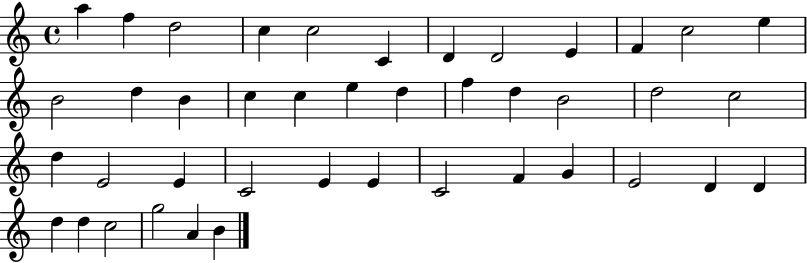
{
  \clef treble
  \time 4/4
  \defaultTimeSignature
  \key c \major
  a''4 f''4 d''2 | c''4 c''2 c'4 | d'4 d'2 e'4 | f'4 c''2 e''4 | \break b'2 d''4 b'4 | c''4 c''4 e''4 d''4 | f''4 d''4 b'2 | d''2 c''2 | \break d''4 e'2 e'4 | c'2 e'4 e'4 | c'2 f'4 g'4 | e'2 d'4 d'4 | \break d''4 d''4 c''2 | g''2 a'4 b'4 | \bar "|."
}